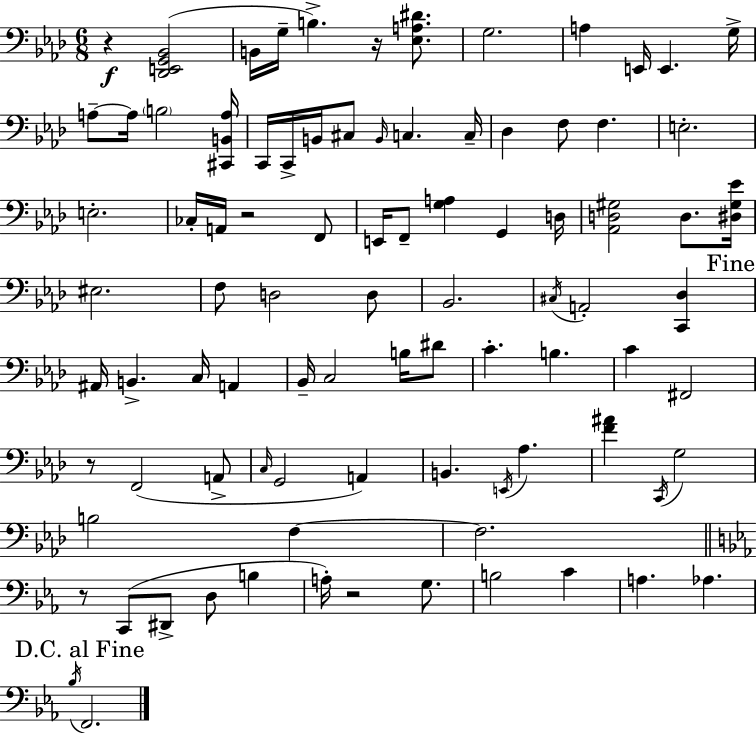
R/q [Db2,E2,G2,Bb2]/h B2/s G3/s B3/q. R/s [Eb3,A3,D#4]/e. G3/h. A3/q E2/s E2/q. G3/s A3/e A3/s B3/h [C#2,B2,A3]/s C2/s C2/s B2/s C#3/e {B2/s} C3/q. C3/s Db3/q F3/e F3/q. E3/h. E3/h. Cb3/s A2/s R/h F2/e E2/s F2/e [G3,A3]/q G2/q D3/s [Ab2,D3,G#3]/h D3/e. [D#3,G#3,Eb4]/s E#3/h. F3/e D3/h D3/e Bb2/h. {C#3/s} A2/h [C2,Db3]/q A#2/s B2/q. C3/s A2/q Bb2/s C3/h B3/s D#4/e C4/q. B3/q. C4/q F#2/h R/e F2/h A2/e {C3/s} G2/h A2/q B2/q. {E2/s} Ab3/q. [F4,A#4]/q {C2/s} G3/h B3/h F3/q F3/h. R/e C2/e D#2/e D3/e B3/q A3/s R/h G3/e. B3/h C4/q A3/q. Ab3/q. {Bb3/s} F2/h.